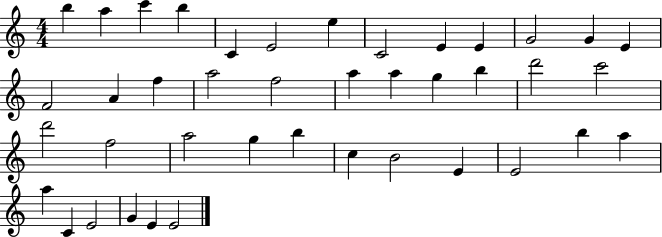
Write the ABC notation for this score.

X:1
T:
M:4/4
L:1/8
K:C
b2 a2 c'2 b2 | C2 E4 e2 | C4 E2 E2 | G4 G2 E2 |
F4 A2 f2 | a4 f4 | a2 a2 g2 b2 | d'4 c'4 |
d'4 f4 | a4 g2 b2 | c2 B4 E2 | E4 b2 a2 |
a2 C2 E4 | G2 E2 E4 |]